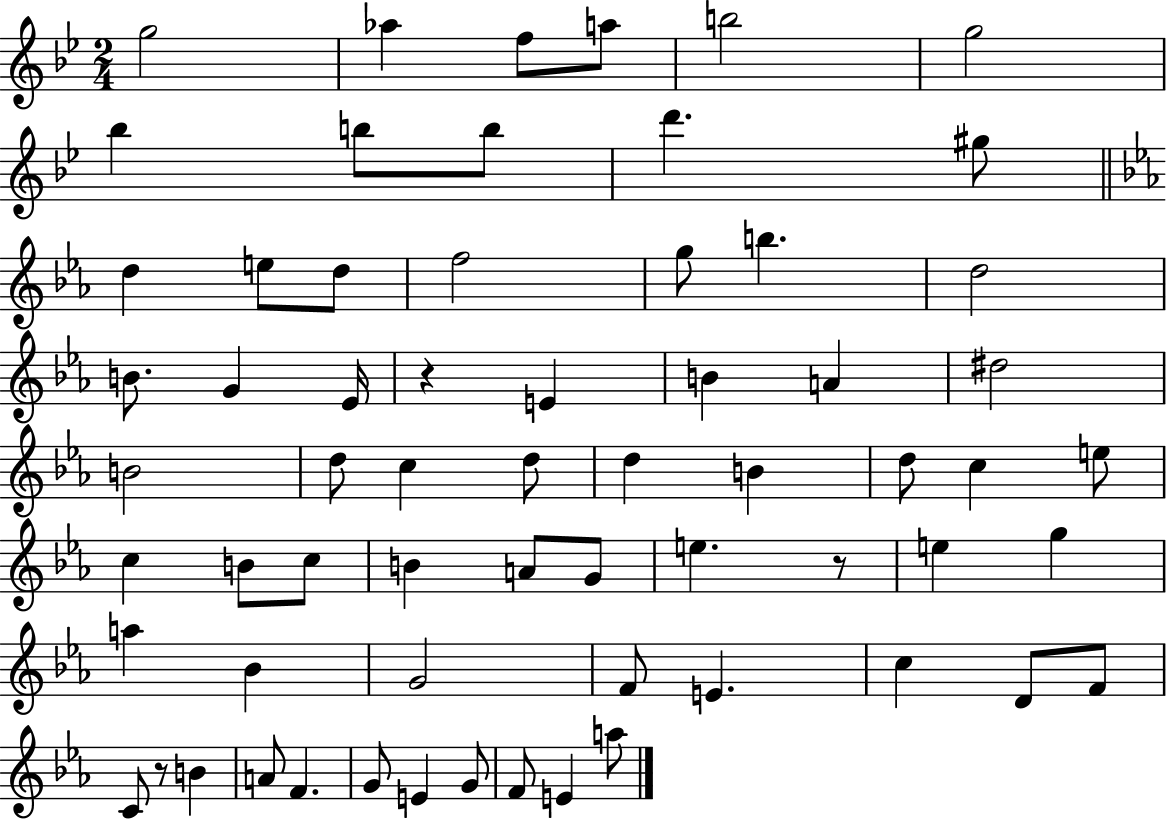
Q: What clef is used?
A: treble